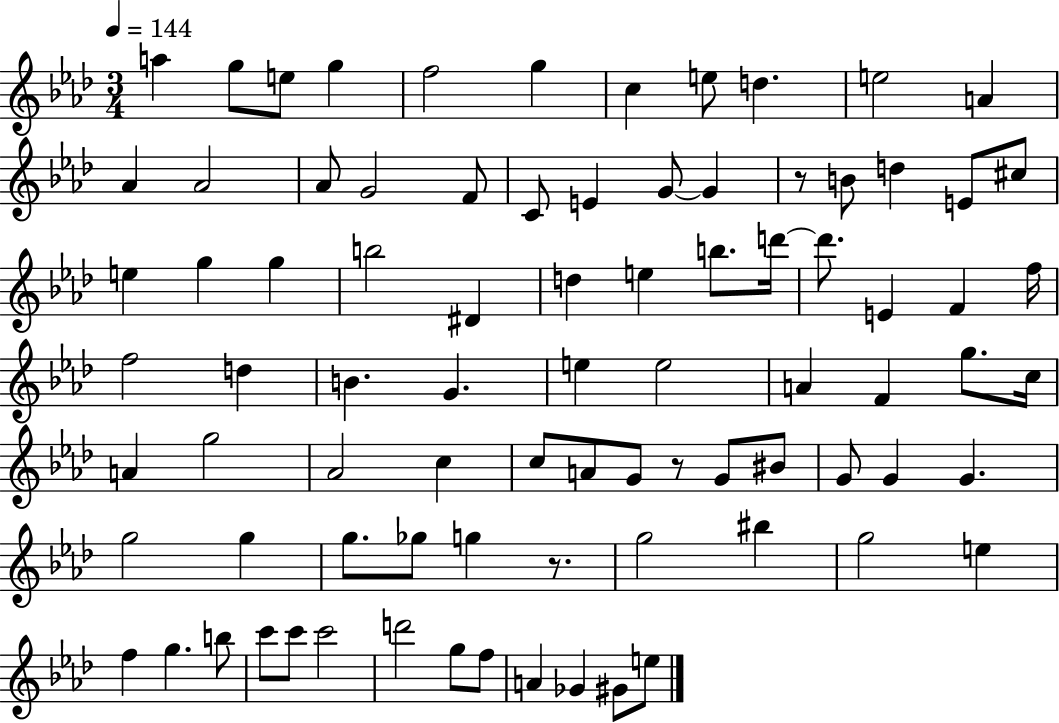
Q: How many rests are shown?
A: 3